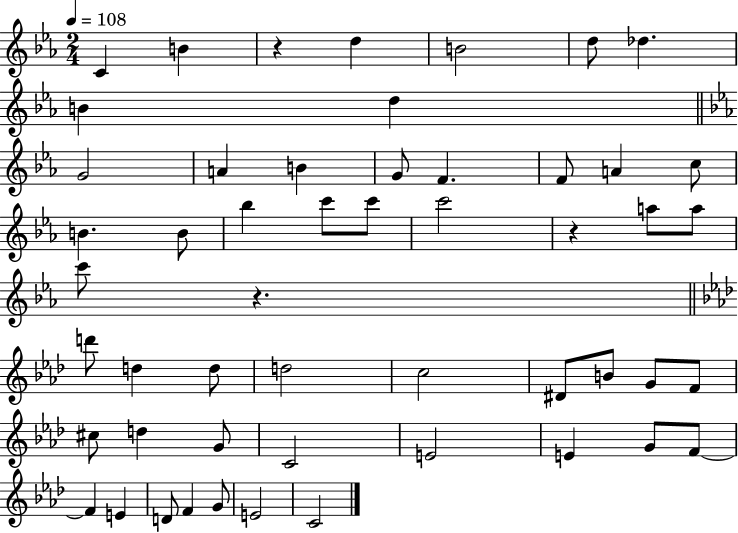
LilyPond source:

{
  \clef treble
  \numericTimeSignature
  \time 2/4
  \key ees \major
  \tempo 4 = 108
  c'4 b'4 | r4 d''4 | b'2 | d''8 des''4. | \break b'4 d''4 | \bar "||" \break \key c \minor g'2 | a'4 b'4 | g'8 f'4. | f'8 a'4 c''8 | \break b'4. b'8 | bes''4 c'''8 c'''8 | c'''2 | r4 a''8 a''8 | \break c'''8 r4. | \bar "||" \break \key aes \major d'''8 d''4 d''8 | d''2 | c''2 | dis'8 b'8 g'8 f'8 | \break cis''8 d''4 g'8 | c'2 | e'2 | e'4 g'8 f'8~ | \break f'4 e'4 | d'8 f'4 g'8 | e'2 | c'2 | \break \bar "|."
}